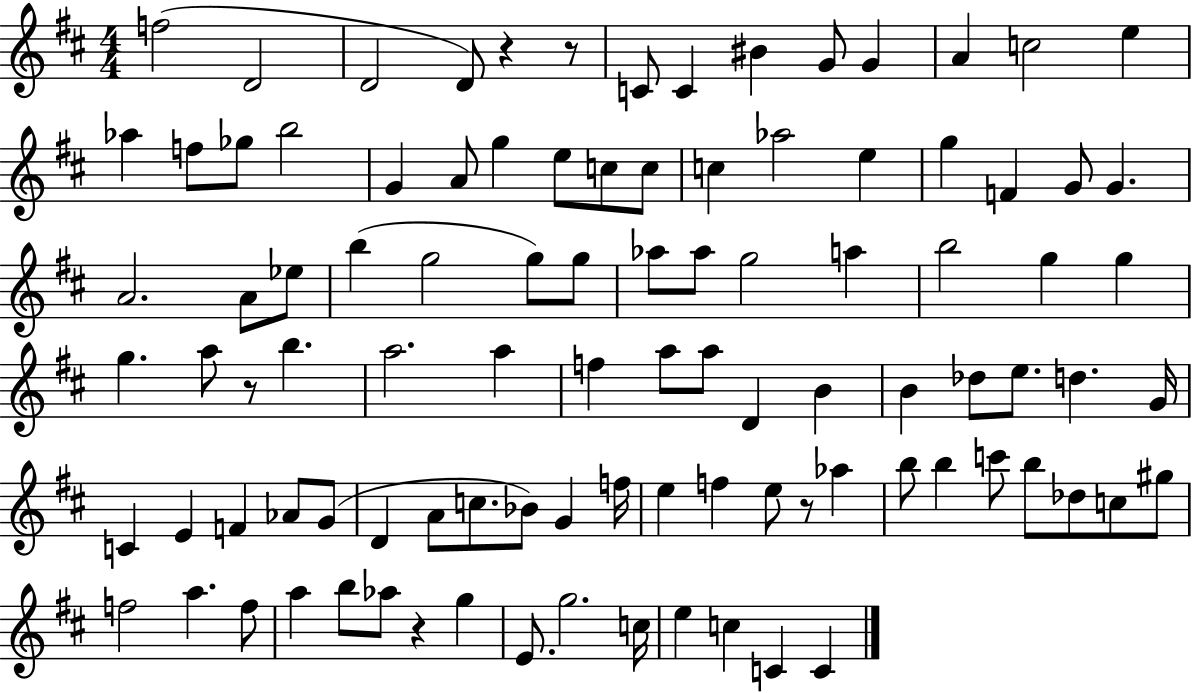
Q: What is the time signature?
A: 4/4